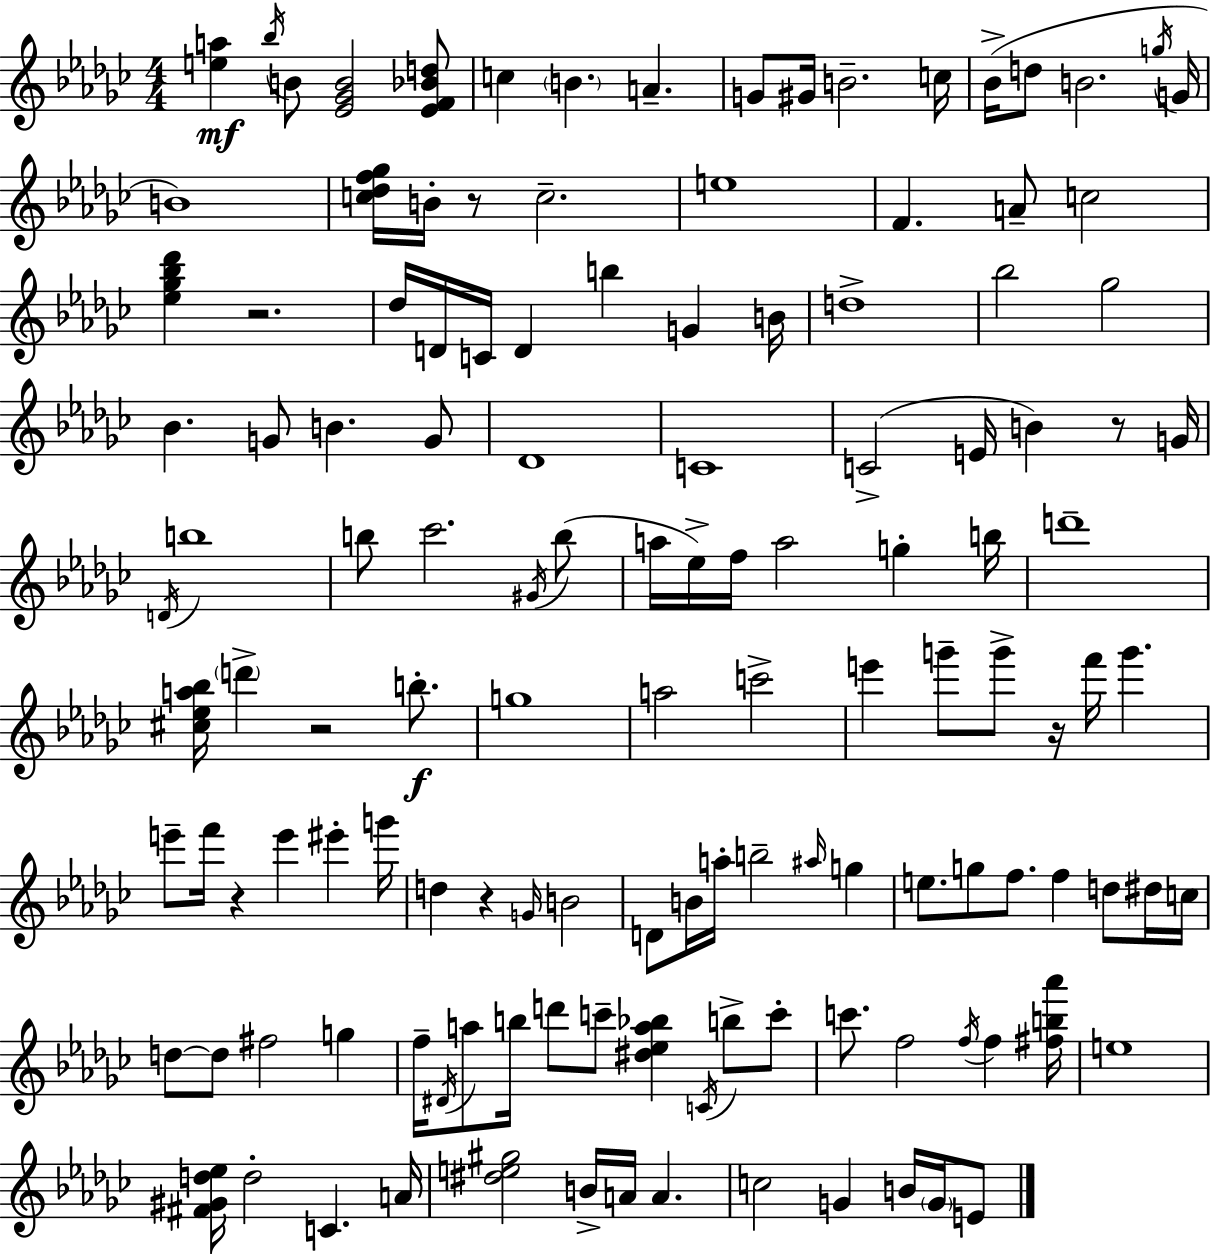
[E5,A5]/q {Bb5/s} B4/e [Eb4,Gb4,B4]/h [Eb4,F4,Bb4,D5]/e C5/q B4/q. A4/q. G4/e G#4/s B4/h. C5/s Bb4/s D5/e B4/h. {G5/s} G4/s B4/w [C5,Db5,F5,Gb5]/s B4/s R/e C5/h. E5/w F4/q. A4/e C5/h [Eb5,Gb5,Bb5,Db6]/q R/h. Db5/s D4/s C4/s D4/q B5/q G4/q B4/s D5/w Bb5/h Gb5/h Bb4/q. G4/e B4/q. G4/e Db4/w C4/w C4/h E4/s B4/q R/e G4/s {D4/s} B5/w B5/e Cb6/h. {G#4/s} B5/e A5/s Eb5/s F5/s A5/h G5/q B5/s D6/w [C#5,Eb5,A5,Bb5]/s D6/q R/h B5/e. G5/w A5/h C6/h E6/q G6/e G6/e R/s F6/s G6/q. E6/e F6/s R/q E6/q E#6/q G6/s D5/q R/q {G4/s} B4/h D4/e B4/s A5/s B5/h {A#5/s} G5/q E5/e. G5/e F5/e. F5/q D5/e D#5/s C5/s D5/e D5/e F#5/h G5/q F5/s {D#4/s} A5/e B5/s D6/e C6/e [D#5,Eb5,A5,Bb5]/q {C4/s} B5/e C6/e C6/e. F5/h {F5/s} F5/q [F#5,B5,Ab6]/s E5/w [F#4,G#4,D5,Eb5]/s D5/h C4/q. A4/s [D#5,E5,G#5]/h B4/s A4/s A4/q. C5/h G4/q B4/s G4/s E4/e